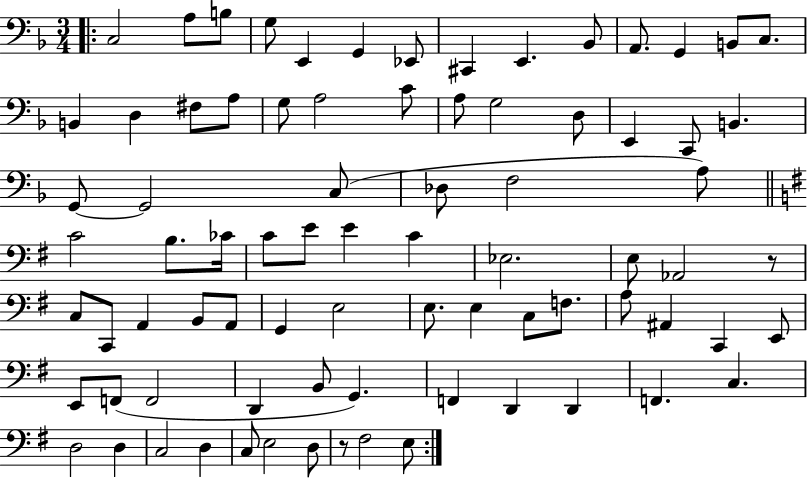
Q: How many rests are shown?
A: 2